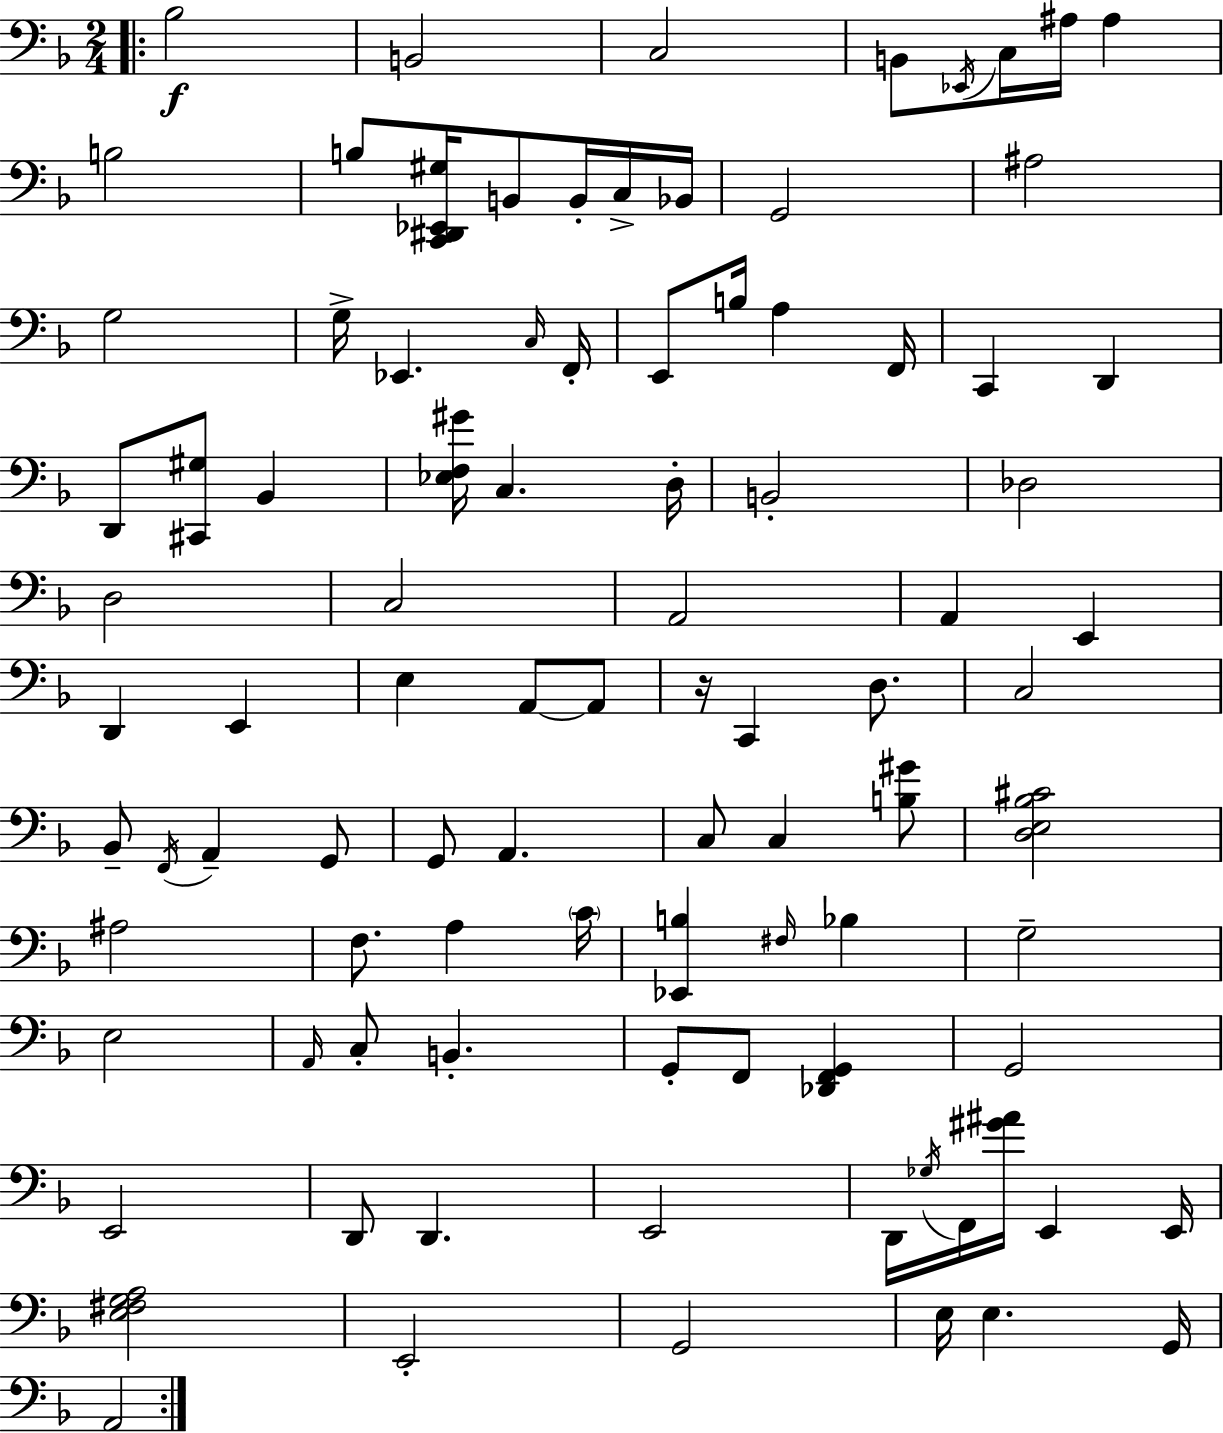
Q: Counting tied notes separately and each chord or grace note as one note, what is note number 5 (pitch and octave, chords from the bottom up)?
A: Eb2